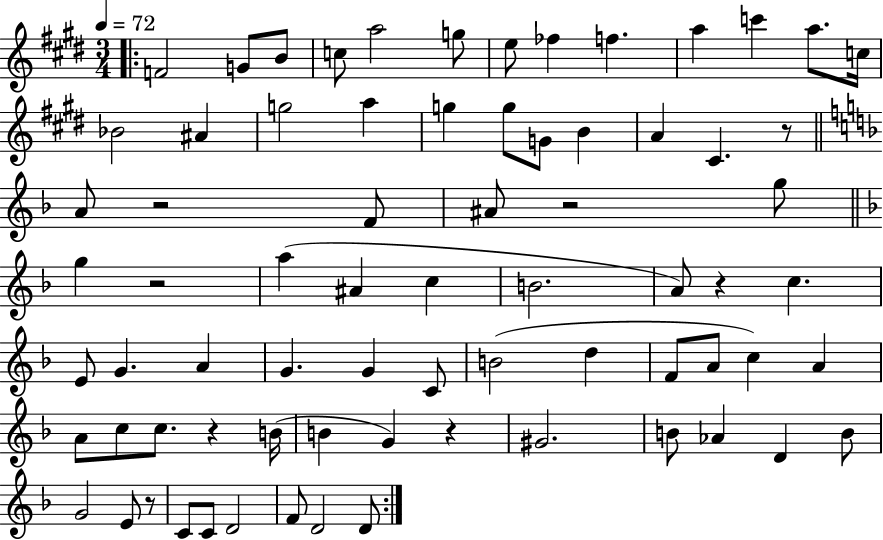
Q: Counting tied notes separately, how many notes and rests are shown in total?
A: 73